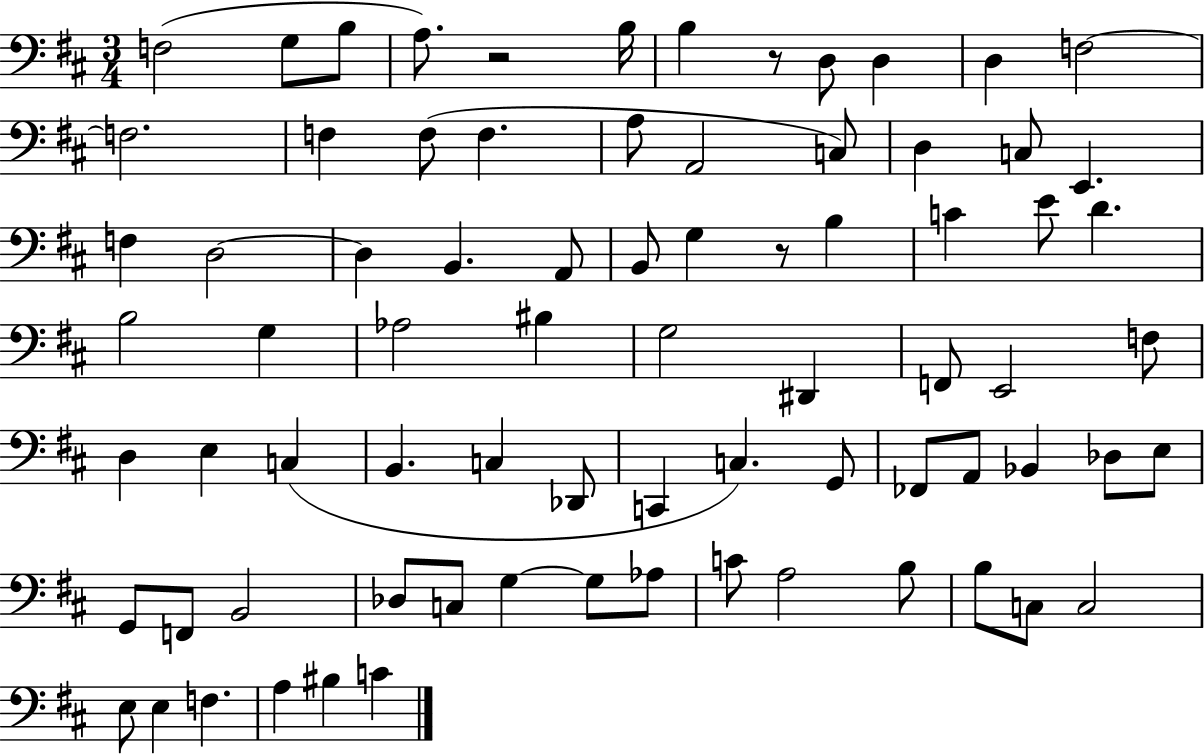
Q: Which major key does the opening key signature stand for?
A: D major